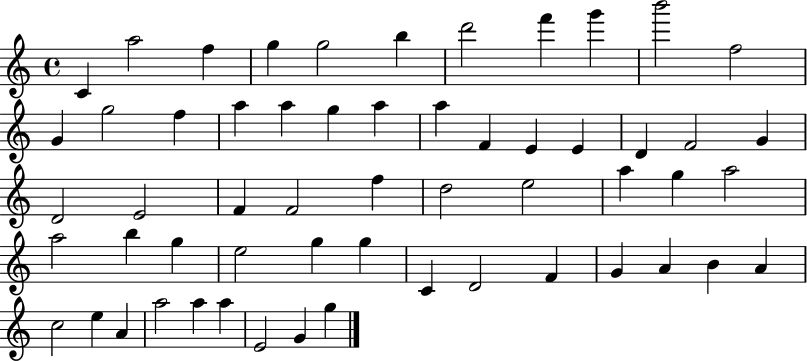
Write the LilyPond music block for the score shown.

{
  \clef treble
  \time 4/4
  \defaultTimeSignature
  \key c \major
  c'4 a''2 f''4 | g''4 g''2 b''4 | d'''2 f'''4 g'''4 | b'''2 f''2 | \break g'4 g''2 f''4 | a''4 a''4 g''4 a''4 | a''4 f'4 e'4 e'4 | d'4 f'2 g'4 | \break d'2 e'2 | f'4 f'2 f''4 | d''2 e''2 | a''4 g''4 a''2 | \break a''2 b''4 g''4 | e''2 g''4 g''4 | c'4 d'2 f'4 | g'4 a'4 b'4 a'4 | \break c''2 e''4 a'4 | a''2 a''4 a''4 | e'2 g'4 g''4 | \bar "|."
}